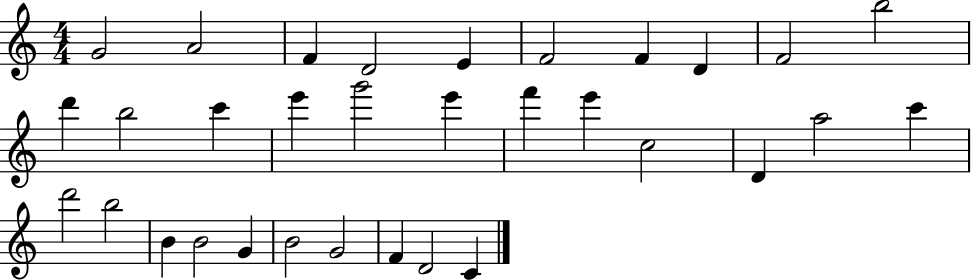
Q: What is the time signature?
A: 4/4